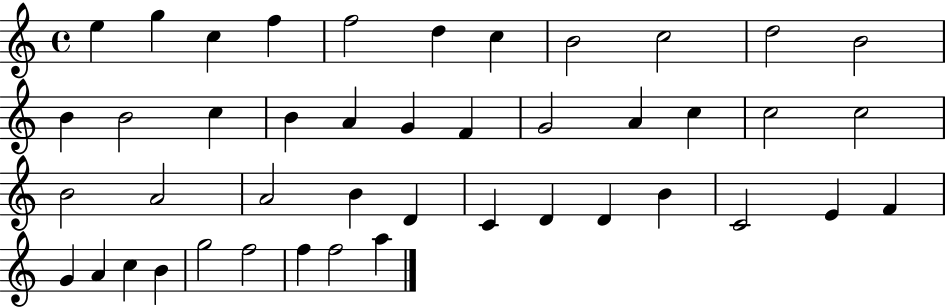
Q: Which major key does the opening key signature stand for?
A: C major